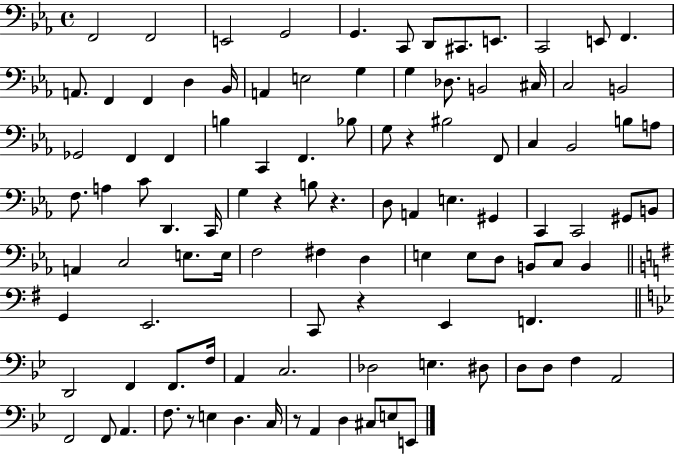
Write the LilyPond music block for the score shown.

{
  \clef bass
  \time 4/4
  \defaultTimeSignature
  \key ees \major
  f,2 f,2 | e,2 g,2 | g,4. c,8 d,8 cis,8. e,8. | c,2 e,8 f,4. | \break a,8. f,4 f,4 d4 bes,16 | a,4 e2 g4 | g4 des8. b,2 cis16 | c2 b,2 | \break ges,2 f,4 f,4 | b4 c,4 f,4. bes8 | g8 r4 bis2 f,8 | c4 bes,2 b8 a8 | \break f8. a4 c'8 d,4. c,16 | g4 r4 b8 r4. | d8 a,4 e4. gis,4 | c,4 c,2 gis,8 b,8 | \break a,4 c2 e8. e16 | f2 fis4 d4 | e4 e8 d8 b,8 c8 b,4 | \bar "||" \break \key e \minor g,4 e,2. | c,8 r4 e,4 f,4. | \bar "||" \break \key bes \major d,2 f,4 f,8. f16 | a,4 c2. | des2 e4. dis8 | d8 d8 f4 a,2 | \break f,2 f,8 a,4. | f8. r8 e4 d4. c16 | r8 a,4 d4 cis8 e8 e,8 | \bar "|."
}